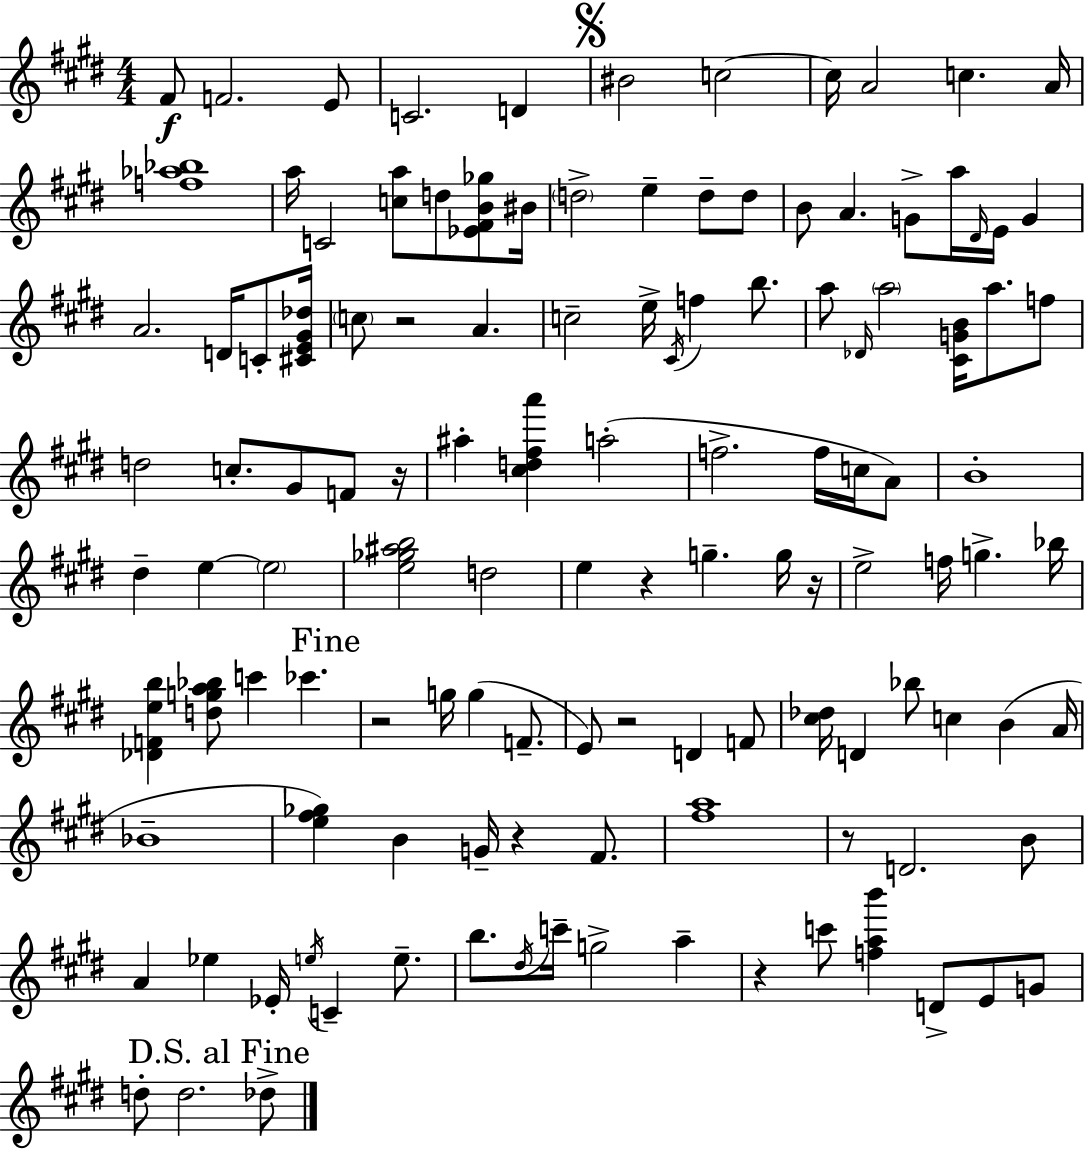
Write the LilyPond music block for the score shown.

{
  \clef treble
  \numericTimeSignature
  \time 4/4
  \key e \major
  fis'8\f f'2. e'8 | c'2. d'4 | \mark \markup { \musicglyph "scripts.segno" } bis'2 c''2~ | c''16 a'2 c''4. a'16 | \break <f'' aes'' bes''>1 | a''16 c'2 <c'' a''>8 d''8 <ees' fis' b' ges''>8 bis'16 | \parenthesize d''2-> e''4-- d''8-- d''8 | b'8 a'4. g'8-> a''16 \grace { dis'16 } e'16 g'4 | \break a'2. d'16 c'8-. <cis' e' gis' des''>16 | \parenthesize c''8 r2 a'4. | c''2-- e''16-> \acciaccatura { cis'16 } f''4 b''8. | a''8 \grace { des'16 } \parenthesize a''2 <cis' g' b'>16 a''8. f''8 | \break d''2 c''8.-. gis'8 f'8 r16 | ais''4-. <cis'' d'' fis'' a'''>4 a''2-.( | f''2.-> f''16 c''16 a'8) | b'1-. | \break dis''4-- e''4~ \parenthesize e''2 | <e'' ges'' ais'' b''>2 d''2 | e''4 r4 g''4.-- g''16 r16 | e''2-> f''16 g''4.-> bes''16 | \break <des' f' e'' b''>4 <d'' g'' a'' bes''>8 c'''4 ces'''4. | \once \override Score.RehearsalMark.break-visibility = #begin-of-line-invisible \once \override Score.RehearsalMark.self-alignment-X = #RIGHT \mark "Fine" r2 g''16 g''4( f'8.-- | e'8) r2 d'4 f'8 | <cis'' des''>16 d'4 bes''8 c''4 b'4( a'16 | \break bes'1-- | <e'' fis'' ges''>4) b'4 g'16-- r4 fis'8. | <fis'' a''>1 | r8 d'2. b'8 | \break a'4 ees''4 ees'16-. \acciaccatura { e''16 } c'4-- e''8.-- | b''8. \acciaccatura { dis''16 } c'''16-- g''2-> a''4-- | r4 c'''8 <f'' a'' b'''>4 d'8-> e'8 g'8 | d''8-. d''2. des''8-> | \break \once \override Score.RehearsalMark.break-visibility = #begin-of-line-invisible \once \override Score.RehearsalMark.self-alignment-X = #RIGHT \mark "D.S. al Fine" \bar "|."
}